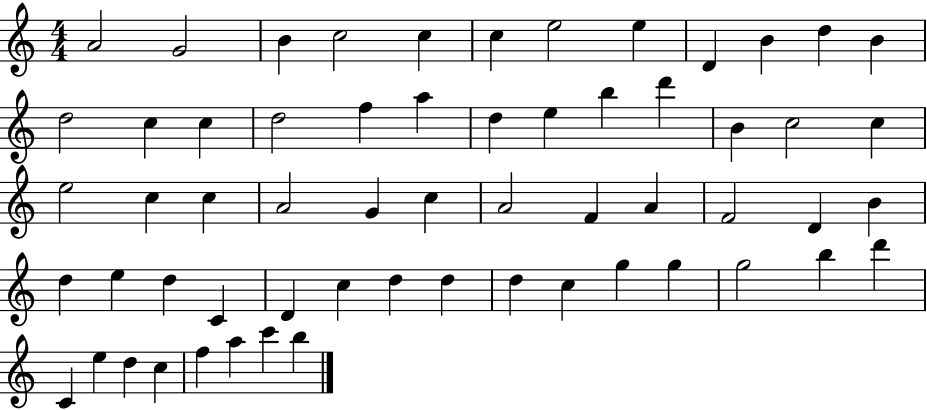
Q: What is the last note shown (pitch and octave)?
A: B5